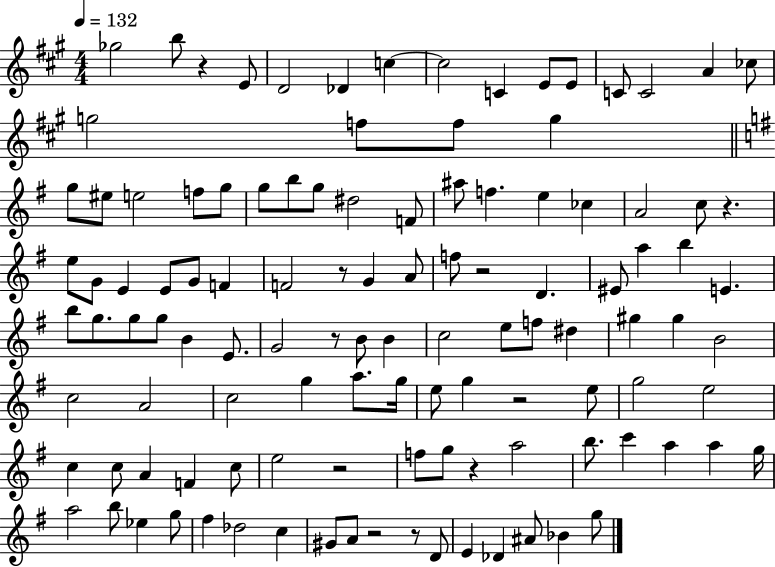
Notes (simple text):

Gb5/h B5/e R/q E4/e D4/h Db4/q C5/q C5/h C4/q E4/e E4/e C4/e C4/h A4/q Cb5/e G5/h F5/e F5/e G5/q G5/e E#5/e E5/h F5/e G5/e G5/e B5/e G5/e D#5/h F4/e A#5/e F5/q. E5/q Cb5/q A4/h C5/e R/q. E5/e G4/e E4/q E4/e G4/e F4/q F4/h R/e G4/q A4/e F5/e R/h D4/q. E#4/e A5/q B5/q E4/q. B5/e G5/e. G5/e G5/e B4/q E4/e. G4/h R/e B4/e B4/q C5/h E5/e F5/e D#5/q G#5/q G#5/q B4/h C5/h A4/h C5/h G5/q A5/e. G5/s E5/e G5/q R/h E5/e G5/h E5/h C5/q C5/e A4/q F4/q C5/e E5/h R/h F5/e G5/e R/q A5/h B5/e. C6/q A5/q A5/q G5/s A5/h B5/e Eb5/q G5/e F#5/q Db5/h C5/q G#4/e A4/e R/h R/e D4/e E4/q Db4/q A#4/e Bb4/q G5/e